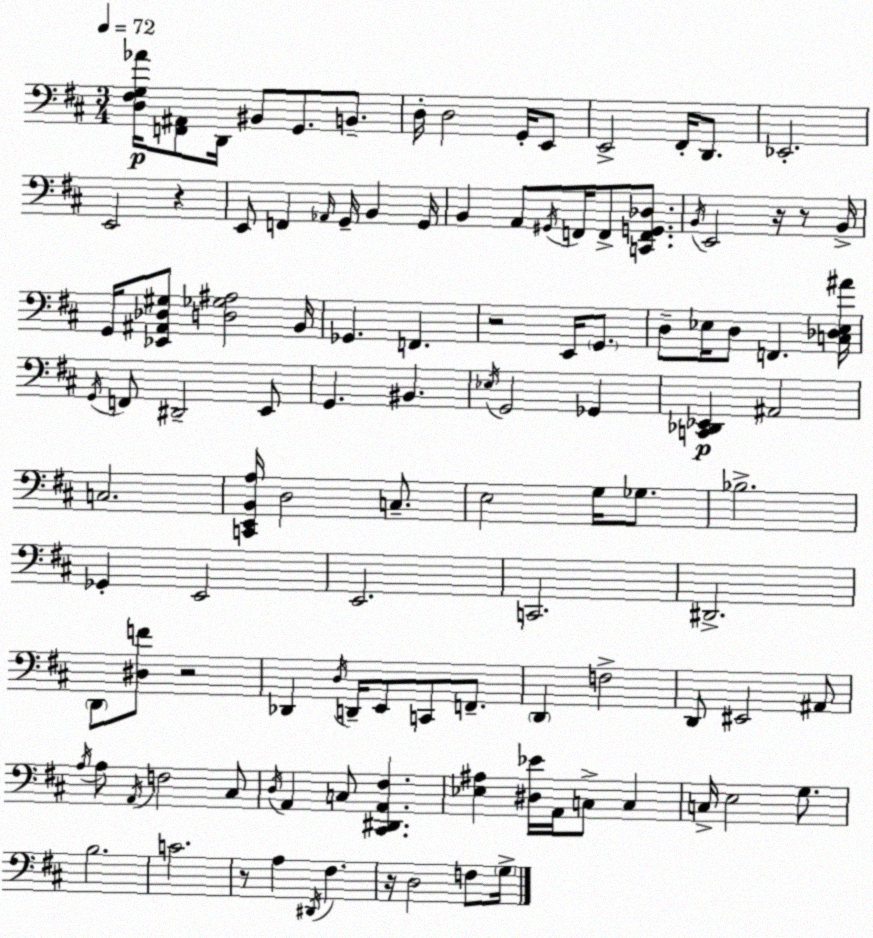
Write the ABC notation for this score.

X:1
T:
M:3/4
L:1/8
Q:1/4=72
K:D clef=bass
!p![D,F,G,_A]/2 [=F,,^A,,] D,,/2 ^B,, G,,3/2 !tenuto!=B,,3/2 | .D,/2 D,4 .G,,/2 E,, | !accent!E,,4 .F,,/2 D,,3/2 | ._E,,6 |
E,,4 z2 | E,, =F,,2 {_A,,/2} !tenuto!G,,/2 B,,2 G,,/2 | B,,2 A,, {/^G,,/2} =F,,/2 !accent!=F,, [=C,,=F,,=G,,_D,]3/2 | {/B,,/2} E,,4 z/2 z !accent!B,,/2 |
G,,/2 [_E,,^A,,_D,^G,] [=D,_G,^A,]4 B,,/2 | _G,,3 =F,,3 | z4 E,,/2 G,,3/2 | !tenuto!D, _E,/2 D, =F,,3 [=C,_D,_E,^A]/2 |
{/G,,/2} =F,, !tenuto!^D,,4 E,, | G,,3 ^B,,3 | {/_E,/2} G,,4 _G,,2 | !p![=C,,_D,,_E,,]2 ^A,,4 |
=C,6 | [=C,,E,,B,,A,]/2 D,4 !tenuto!=C,3/2 | E,4 G,/2 _G,3/2 | !accent!_B,6 |
._G,,2 E,,4 | E,,6 | =C,,6 | !accent!^D,,6 |
D,, [^D,=F] z4 | _D,,2 {/=D,/2} !tenuto!=D,,/2 E,, =C,, !tenuto!=F,,3/2 | D,,2 !accent!=F,4 | D,, ^E,,4 ^A,, |
{/A,/2} A, {/A,,/2} =F,4 C, | {/D,/2} A,,2 =C, [^C,,^D,,A,,F,]3 | [_E,^A,]2 [^D,_E]/2 =A,,/2 !accent!=C, =C,2 | !accent!=C,/2 E,4 G,3/2 |
B,6 | =C6 | z A,2 {/^D,,/2} F,3 | z/2 D,4 =F, !accent!G,/2 |]